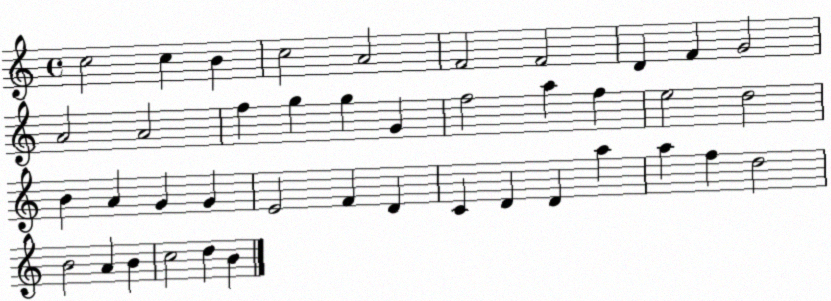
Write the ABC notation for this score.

X:1
T:
M:C
L:1/8
K:C
c4 c2 B2 | c4 A4 | F4 F4 | D2 F2 G4 |
A4 A4 | f2 g2 g2 G2 | f4 a2 f2 | e4 d4 |
B2 A2 G2 G2 | E4 F2 D2 | C2 D2 D2 a2 | a2 f2 d4 |
B4 A2 B2 | c4 d2 B2 |]